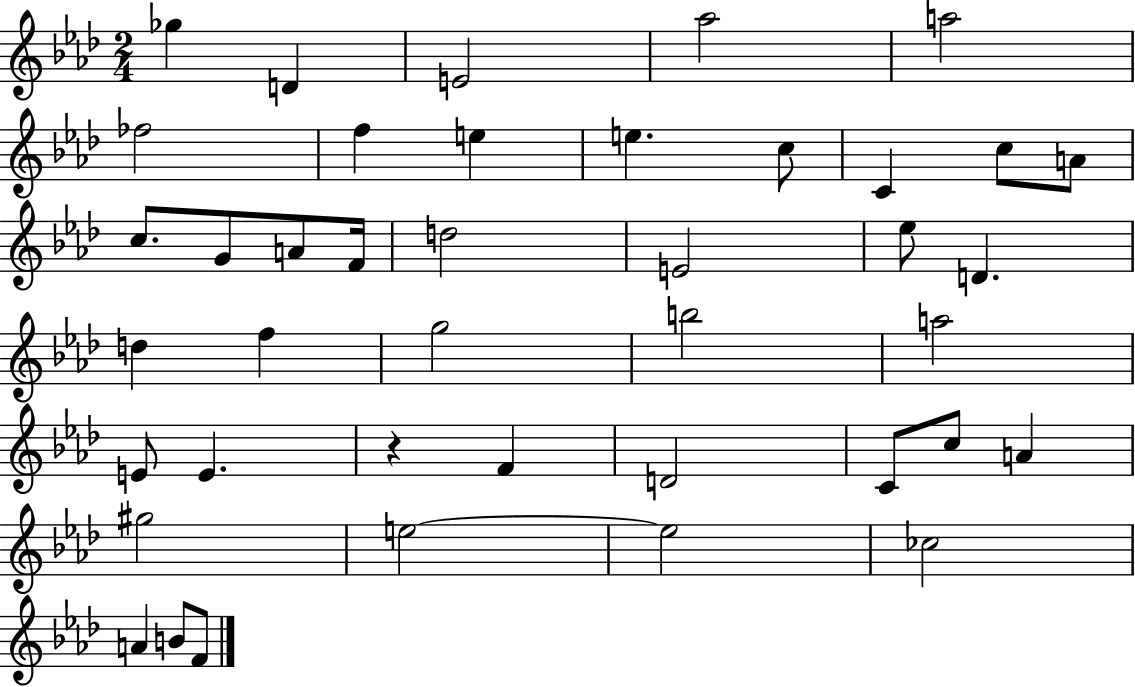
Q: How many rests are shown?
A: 1